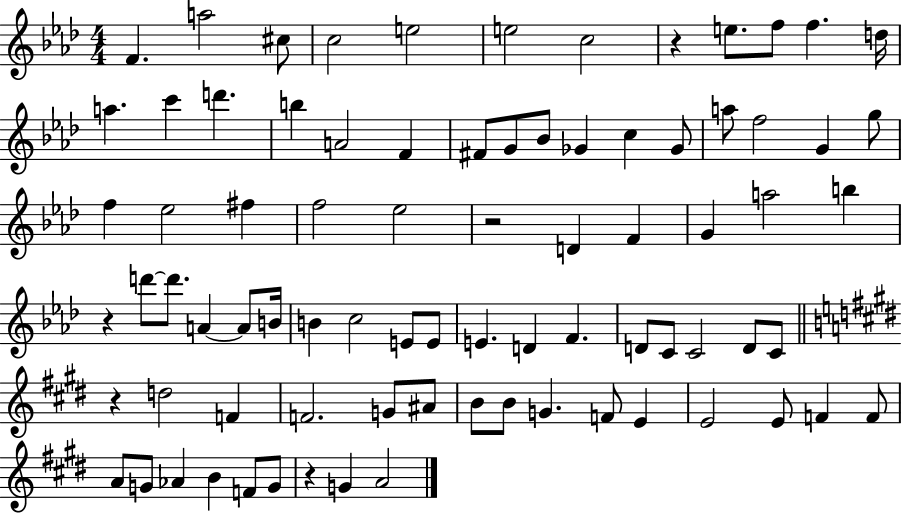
F4/q. A5/h C#5/e C5/h E5/h E5/h C5/h R/q E5/e. F5/e F5/q. D5/s A5/q. C6/q D6/q. B5/q A4/h F4/q F#4/e G4/e Bb4/e Gb4/q C5/q Gb4/e A5/e F5/h G4/q G5/e F5/q Eb5/h F#5/q F5/h Eb5/h R/h D4/q F4/q G4/q A5/h B5/q R/q D6/e D6/e. A4/q A4/e B4/s B4/q C5/h E4/e E4/e E4/q. D4/q F4/q. D4/e C4/e C4/h D4/e C4/e R/q D5/h F4/q F4/h. G4/e A#4/e B4/e B4/e G4/q. F4/e E4/q E4/h E4/e F4/q F4/e A4/e G4/e Ab4/q B4/q F4/e G4/e R/q G4/q A4/h